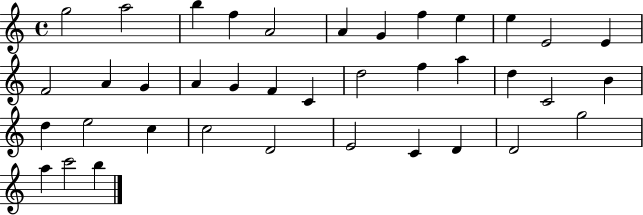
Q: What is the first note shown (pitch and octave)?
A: G5